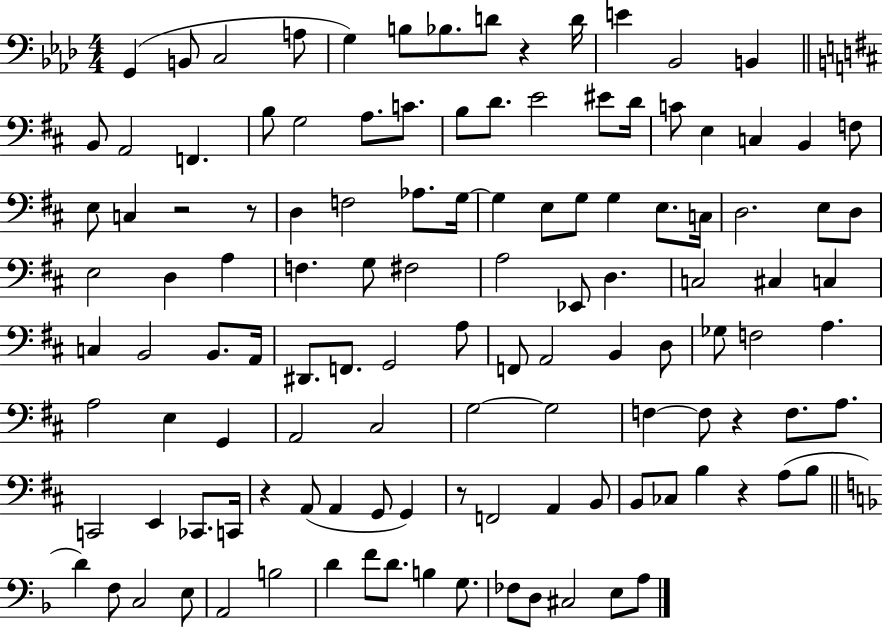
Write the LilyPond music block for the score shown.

{
  \clef bass
  \numericTimeSignature
  \time 4/4
  \key aes \major
  g,4( b,8 c2 a8 | g4) b8 bes8. d'8 r4 d'16 | e'4 bes,2 b,4 | \bar "||" \break \key b \minor b,8 a,2 f,4. | b8 g2 a8. c'8. | b8 d'8. e'2 eis'8 d'16 | c'8 e4 c4 b,4 f8 | \break e8 c4 r2 r8 | d4 f2 aes8. g16~ | g4 e8 g8 g4 e8. c16 | d2. e8 d8 | \break e2 d4 a4 | f4. g8 fis2 | a2 ees,8 d4. | c2 cis4 c4 | \break c4 b,2 b,8. a,16 | dis,8. f,8. g,2 a8 | f,8 a,2 b,4 d8 | ges8 f2 a4. | \break a2 e4 g,4 | a,2 cis2 | g2~ g2 | f4~ f8 r4 f8. a8. | \break c,2 e,4 ces,8. c,16 | r4 a,8( a,4 g,8 g,4) | r8 f,2 a,4 b,8 | b,8 ces8 b4 r4 a8( b8 | \break \bar "||" \break \key f \major d'4) f8 c2 e8 | a,2 b2 | d'4 f'8 d'8. b4 g8. | fes8 d8 cis2 e8 a8 | \break \bar "|."
}